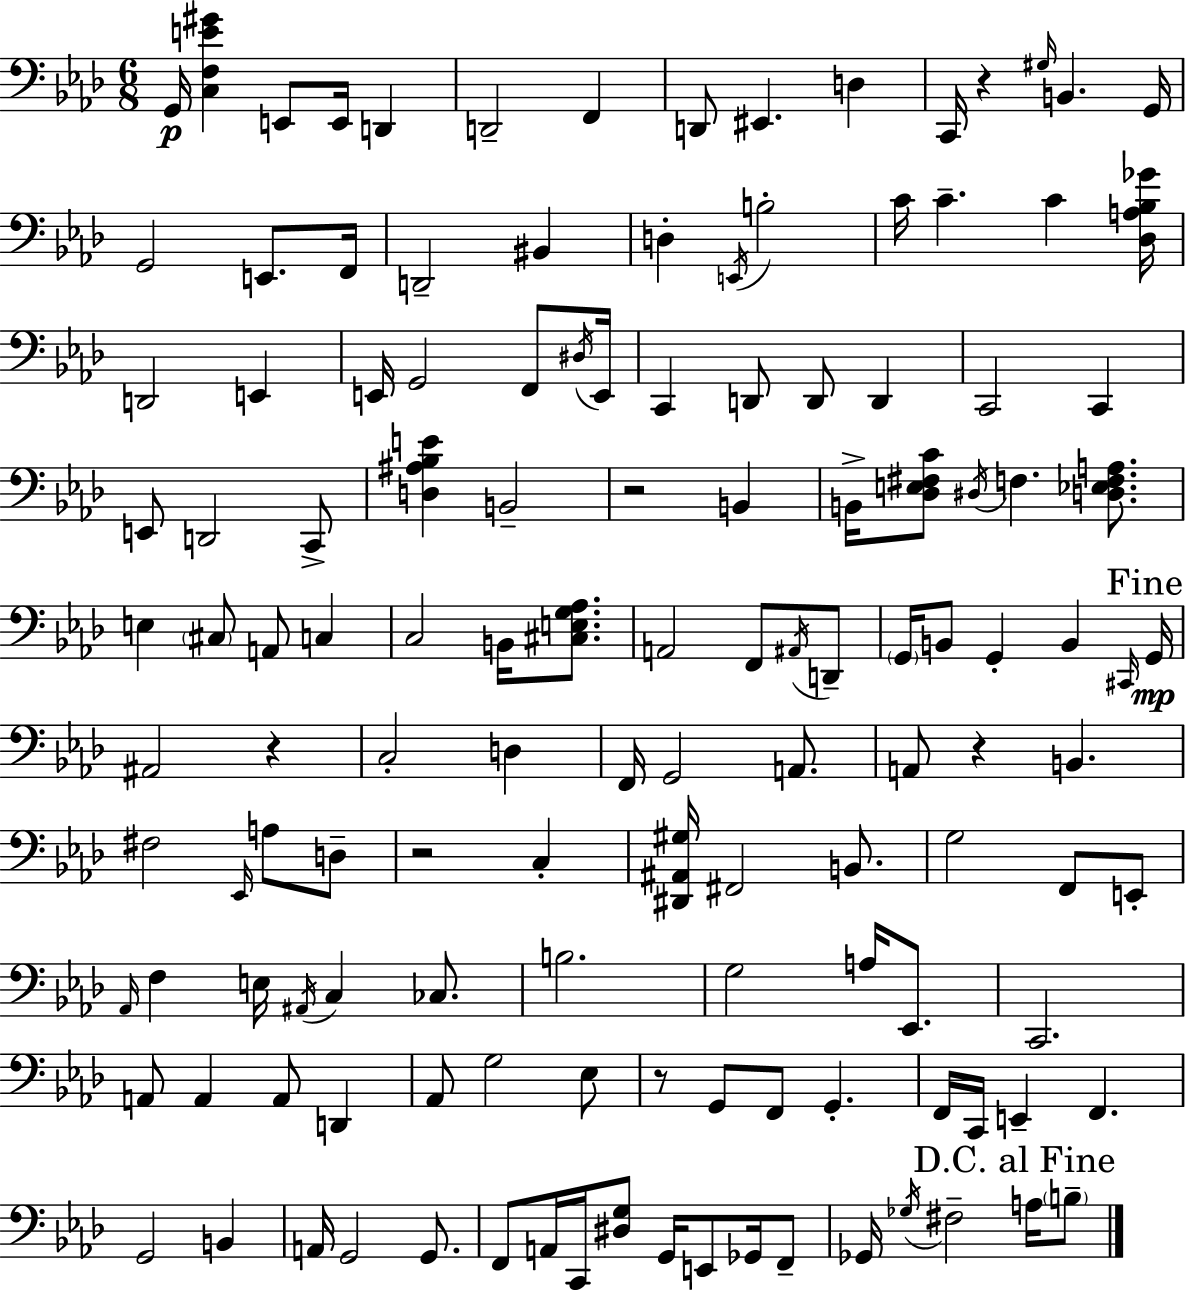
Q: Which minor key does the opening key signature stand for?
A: F minor